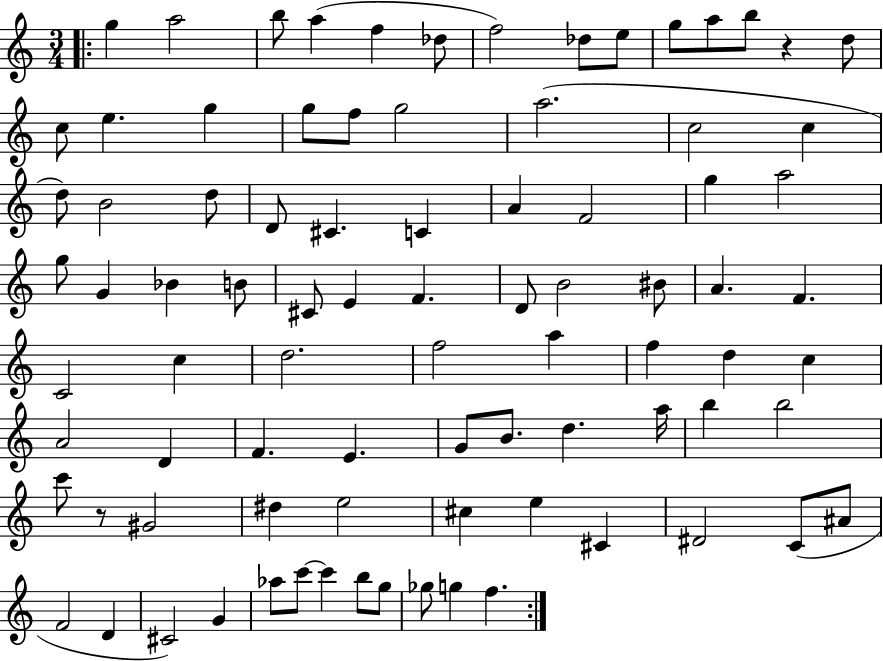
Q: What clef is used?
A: treble